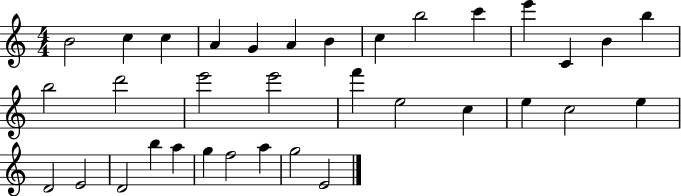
B4/h C5/q C5/q A4/q G4/q A4/q B4/q C5/q B5/h C6/q E6/q C4/q B4/q B5/q B5/h D6/h E6/h E6/h F6/q E5/h C5/q E5/q C5/h E5/q D4/h E4/h D4/h B5/q A5/q G5/q F5/h A5/q G5/h E4/h